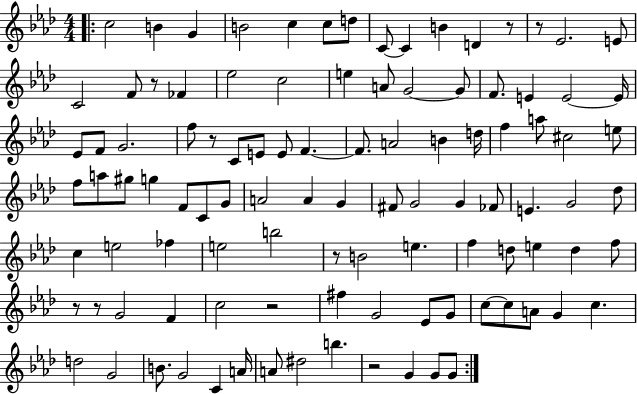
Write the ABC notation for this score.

X:1
T:
M:4/4
L:1/8
K:Ab
|: c4 =B2 G2 | =B4 c2 c =d | C- C2 =B2 =D2 z | z E6 =E |
C4 F z _F2 | e4 c4 | =e2 =A G4- G | F3/2 =E2 =E4- =E/2 |
E F G6 | f z C =E =E F3- | F3/2 =A4 =B2 =d/2 | f2 =a ^c4 =e |
f =a ^g =g2 F C =G | =A4 =A2 G2 | ^F G4 G2 _F | =E3 G4 d |
c2 =e4 _f2 | =e4 =b4 | z =B4 =e3 | f2 =d =e2 =d2 f |
z z G4 F2 | c4 z4 | ^f2 G4 E G | c- c =A G2 c3 |
=d4 G4 | =B3/2 G4 C2 =A/2 | =A ^d4 =b3 | z4 G2 G G :|